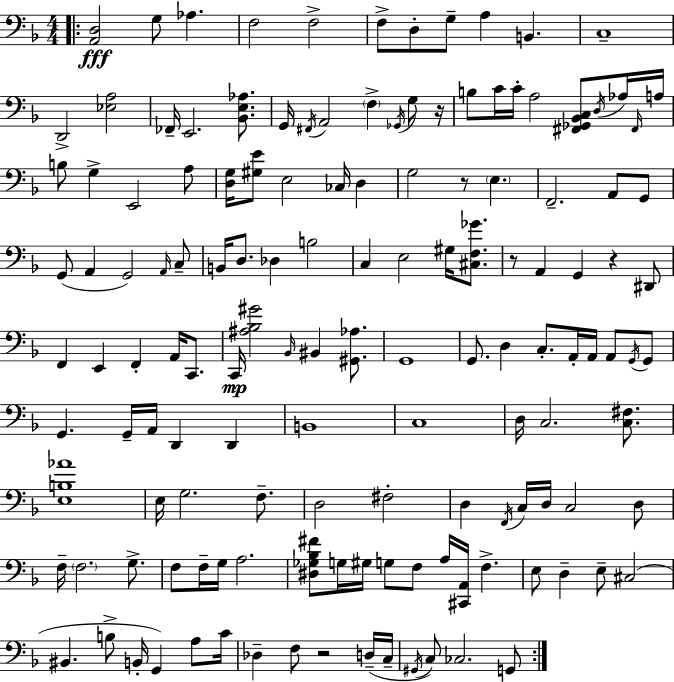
[A2,D3]/h G3/e Ab3/q. F3/h F3/h F3/e D3/e G3/e A3/q B2/q. C3/w D2/h [Eb3,A3]/h Fb2/s E2/h. [Bb2,E3,Ab3]/e. G2/s {F#2/s} A2/h F3/q {Gb2/s} G3/e R/s B3/e C4/s C4/s A3/h [F#2,Gb2,Bb2,C3]/e {D3/s} Ab3/s {F#2/s} A3/s B3/e G3/q E2/h A3/e [D3,G3]/s [G#3,E4]/e E3/h Cb3/s D3/q G3/h R/e E3/q. F2/h. A2/e G2/e G2/e A2/q G2/h {A2/s} C3/e B2/s D3/e. Db3/q B3/h C3/q E3/h G#3/s [C#3,F3,Gb4]/e. R/e A2/q G2/q R/q D#2/e F2/q E2/q F2/q A2/s C2/e. C2/s [A#3,Bb3,G#4]/h {Bb2/s} B#2/q [G#2,Ab3]/e. G2/w G2/e. D3/q C3/e. A2/s A2/s A2/e {G2/s} G2/e G2/q. G2/s A2/s D2/q D2/q B2/w C3/w D3/s C3/h. [C3,F#3]/e. [E3,B3,Ab4]/w E3/s G3/h. F3/e. D3/h F#3/h D3/q {F2/s} C3/s D3/s C3/h D3/e F3/s F3/h. G3/e. F3/e F3/s G3/s A3/h. [D#3,Gb3,Bb3,F#4]/e G3/s G#3/s G3/e F3/e A3/s [C#2,A2]/s F3/q. E3/e D3/q E3/e C#3/h B#2/q. B3/e B2/s G2/q A3/e C4/s Db3/q F3/e R/h D3/s C3/s {G#2/s} C3/e Cb3/h. G2/e